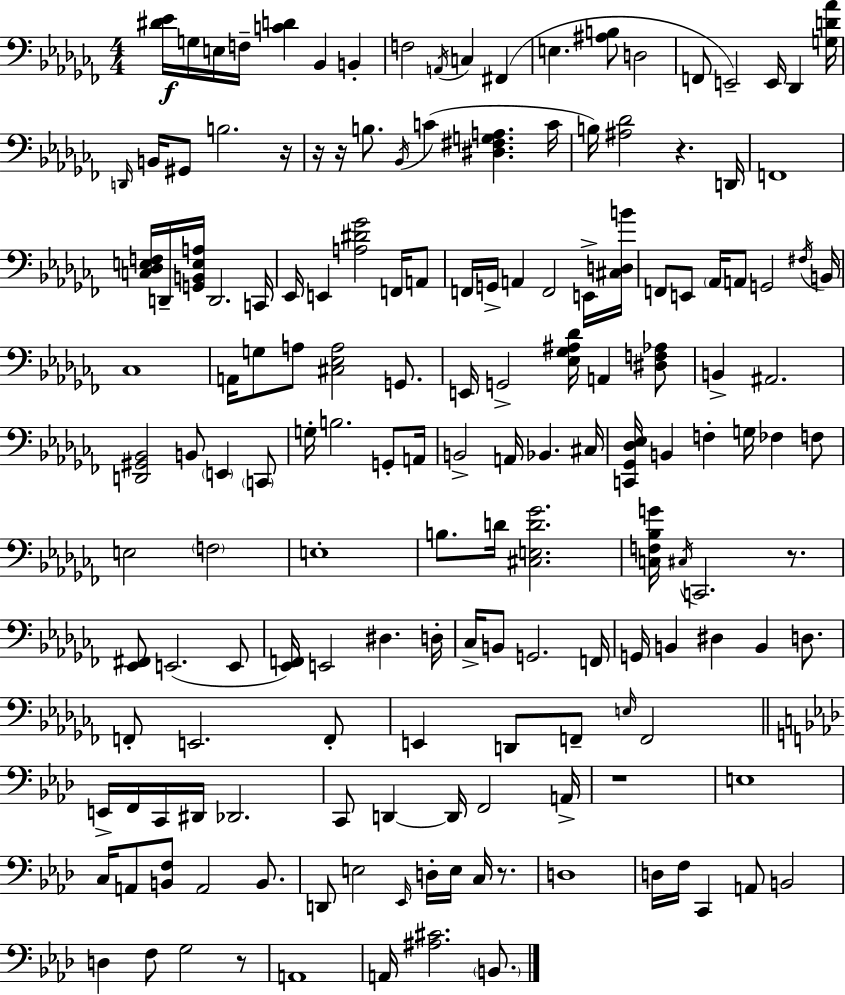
[D#4,Eb4]/s G3/s E3/s F3/s [C4,D4]/q Bb2/q B2/q F3/h {A2/s} C3/q F#2/q E3/q. [A#3,B3]/e D3/h F2/e E2/h E2/s Db2/q [G3,D4,Ab4]/s {D2/s} B2/s G#2/e B3/h. R/s R/s R/s B3/e. {Bb2/s} C4/q [D#3,F#3,G3,A3]/q. C4/s B3/s [A#3,Db4]/h R/q. D2/s F2/w [C3,Db3,E3,F3]/s D2/s [G2,B2,E3,A3]/s D2/h. C2/s Eb2/s E2/q [A3,D#4,Gb4]/h F2/s A2/e F2/s G2/s A2/q F2/h E2/s [C#3,D3,B4]/s F2/e E2/e Ab2/s A2/e G2/h {F#3/s} B2/s Cb3/w A2/s G3/e A3/e [C#3,Eb3,A3]/h G2/e. E2/s G2/h [Eb3,Gb3,A#3,Db4]/s A2/q [D#3,F3,Ab3]/e B2/q A#2/h. [D2,G#2,Bb2]/h B2/e E2/q C2/e G3/s B3/h. G2/e A2/s B2/h A2/s Bb2/q. C#3/s [C2,Gb2,Db3,Eb3]/s B2/q F3/q G3/s Fb3/q F3/e E3/h F3/h E3/w B3/e. D4/s [C#3,E3,D4,Gb4]/h. [C3,F3,Bb3,G4]/s {C#3/s} C2/h. R/e. [Eb2,F#2]/e E2/h. E2/e [Eb2,F2]/s E2/h D#3/q. D3/s Cb3/s B2/e G2/h. F2/s G2/s B2/q D#3/q B2/q D3/e. F2/e E2/h. F2/e E2/q D2/e F2/e {E3/s} F2/h E2/s F2/s C2/s D#2/s Db2/h. C2/e D2/q D2/s F2/h A2/s R/w E3/w C3/s A2/e [B2,F3]/e A2/h B2/e. D2/e E3/h {Eb2/s} D3/s E3/s C3/s R/e. D3/w D3/s F3/s C2/q A2/e B2/h D3/q F3/e G3/h R/e A2/w A2/s [A#3,C#4]/h. B2/e.